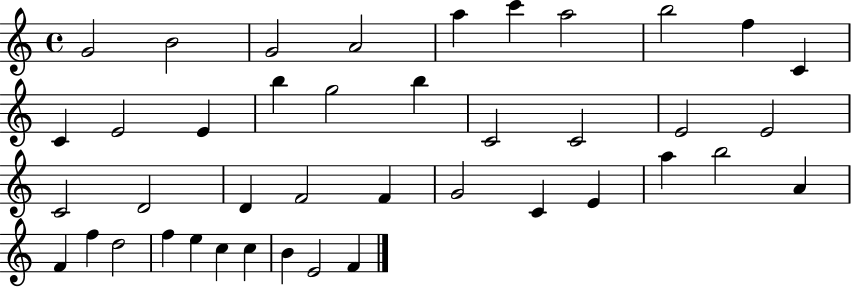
G4/h B4/h G4/h A4/h A5/q C6/q A5/h B5/h F5/q C4/q C4/q E4/h E4/q B5/q G5/h B5/q C4/h C4/h E4/h E4/h C4/h D4/h D4/q F4/h F4/q G4/h C4/q E4/q A5/q B5/h A4/q F4/q F5/q D5/h F5/q E5/q C5/q C5/q B4/q E4/h F4/q